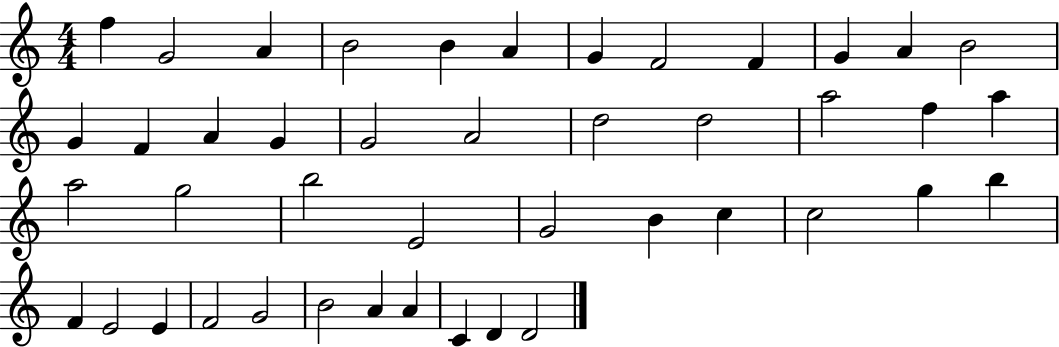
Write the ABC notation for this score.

X:1
T:
M:4/4
L:1/8
K:C
f2 G4 A2 | B4 B2 A2 | G2 F4 F2 | G2 A2 B4 |
G2 F2 A2 G2 | G4 A4 | d4 d4 | a4 f2 a2 |
a4 g4 | b4 E4 | G4 B2 c2 | c4 g2 b2 |
F2 E4 E2 | F4 G4 | B4 A2 A2 | C2 D2 D4 |]